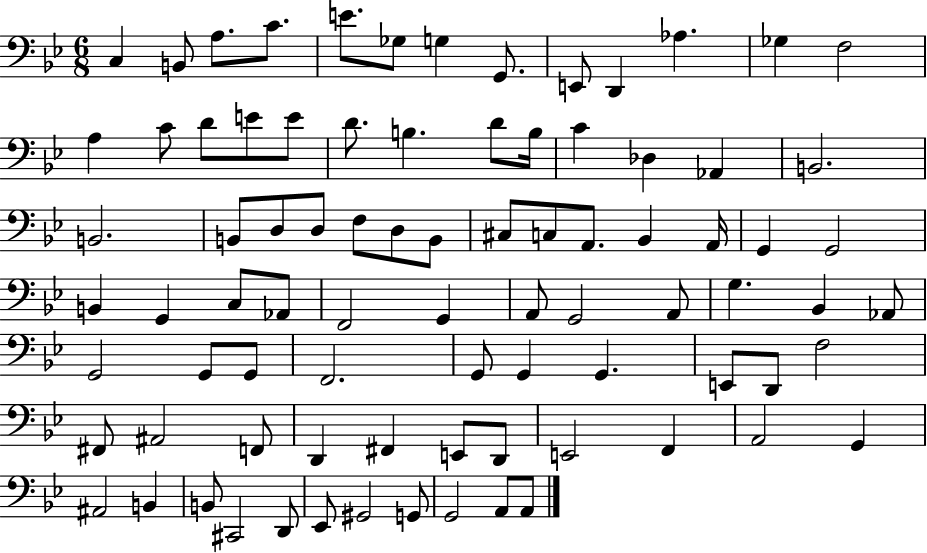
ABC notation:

X:1
T:
M:6/8
L:1/8
K:Bb clef=bass
C,2 =B,, A,3/2 C3/2 | =E3/2 _G, =G,2 =G,,3/2 | =E,, D,,2 _A,3 | _G,2 F,4 |
A,2 C D =E =E | D3/2 =B,3 D =B,/2 | C2 _D,2 _A,,2 | =B,,6 |
=B,,6 | =B,, D, D, F, D, =B,, | ^C, =C, A,,3/2 B,,2 A,,/2 | G,,2 G,,4 |
=B,,2 G,,2 C, _A,, | F,,4 G,,2 | A,, G,,4 A,, | G,3 B,,2 _A,, |
G,,4 G,, G,, | F,,6 | G,, G,,2 G,,3 | =E,, D,, F,4 |
^F,, ^A,,4 =F,, | D,,2 ^F,,2 =E,, D,, | =E,,4 F,,2 | A,,4 G,,2 |
^A,,4 =B,,2 | =B,, ^C,,4 D,, | E,, ^G,,4 =G,, | G,,4 A,, A,, |]